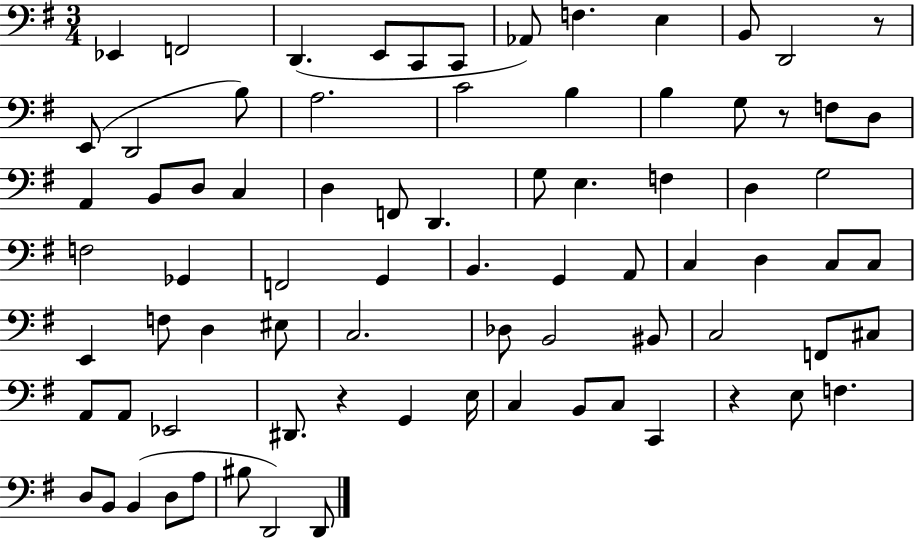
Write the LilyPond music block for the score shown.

{
  \clef bass
  \numericTimeSignature
  \time 3/4
  \key g \major
  ees,4 f,2 | d,4.( e,8 c,8 c,8 | aes,8) f4. e4 | b,8 d,2 r8 | \break e,8( d,2 b8) | a2. | c'2 b4 | b4 g8 r8 f8 d8 | \break a,4 b,8 d8 c4 | d4 f,8 d,4. | g8 e4. f4 | d4 g2 | \break f2 ges,4 | f,2 g,4 | b,4. g,4 a,8 | c4 d4 c8 c8 | \break e,4 f8 d4 eis8 | c2. | des8 b,2 bis,8 | c2 f,8 cis8 | \break a,8 a,8 ees,2 | dis,8. r4 g,4 e16 | c4 b,8 c8 c,4 | r4 e8 f4. | \break d8 b,8 b,4( d8 a8 | bis8 d,2) d,8 | \bar "|."
}